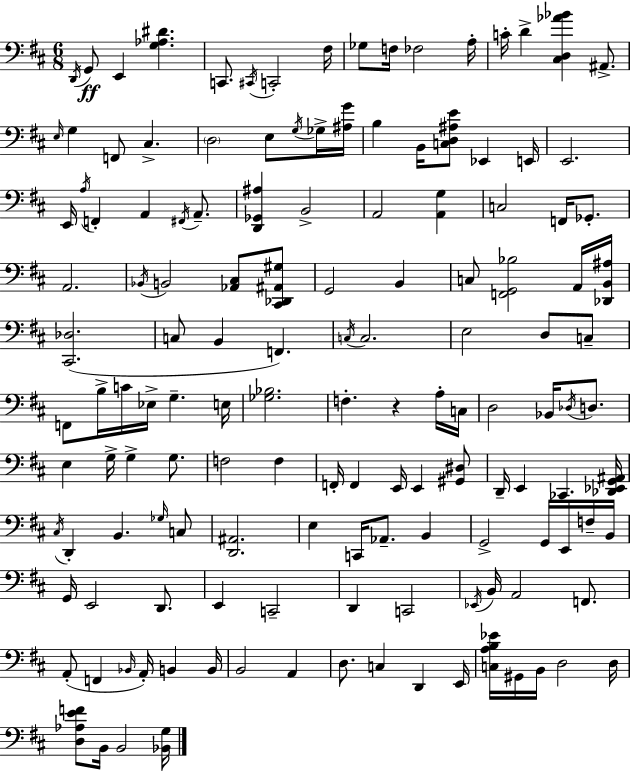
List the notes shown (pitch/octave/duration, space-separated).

{D2/s} G2/e E2/q [G3,Ab3,D#4]/q. C2/e. {C#2/s} C2/h F#3/s Gb3/e F3/s Fb3/h A3/s C4/s D4/q [C#3,D3,Ab4,Bb4]/q A#2/e. {E3/s} G3/q F2/e C#3/q. D3/h E3/e {G3/s} Gb3/s [A#3,G4]/s B3/q B2/s [C3,D3,A#3,E4]/e Eb2/q E2/s E2/h. E2/s {A3/s} F2/q A2/q {F#2/s} A2/e. [D2,Gb2,A#3]/q B2/h A2/h [A2,G3]/q C3/h F2/s Gb2/e. A2/h. {Bb2/s} B2/h [Ab2,C#3]/e [C#2,Db2,A#2,G#3]/e G2/h B2/q C3/e [F2,G2,Bb3]/h A2/s [Db2,B2,A#3]/s [C#2,Db3]/h. C3/e B2/q F2/q. {C3/s} C3/h. E3/h D3/e C3/e F2/e B3/s C4/s Eb3/s G3/q. E3/s [Gb3,Bb3]/h. F3/q. R/q A3/s C3/s D3/h Bb2/s {Db3/s} D3/e. E3/q G3/s G3/q G3/e. F3/h F3/q F2/s F2/q E2/s E2/q [G#2,D#3]/e D2/s E2/q Cb2/q. [Db2,Eb2,G2,A#2]/s {C#3/s} D2/q B2/q. {Gb3/s} C3/e [D2,A#2]/h. E3/q C2/s Ab2/e. B2/q G2/h G2/s E2/s F3/s B2/s G2/s E2/h D2/e. E2/q C2/h D2/q C2/h {Eb2/s} B2/s A2/h F2/e. A2/e F2/q {Bb2/s} A2/s B2/q B2/s B2/h A2/q D3/e. C3/q D2/q E2/s [C3,A3,B3,Eb4]/s G#2/s B2/s D3/h D3/s [D3,Ab3,E4,F4]/e B2/s B2/h [Bb2,G3]/s